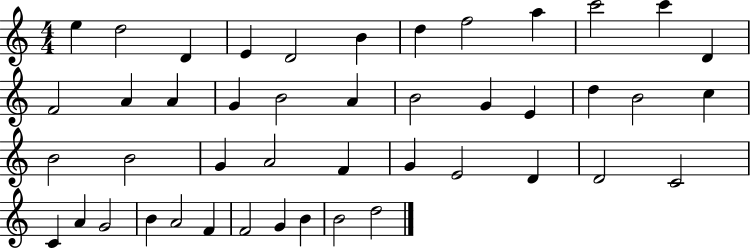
E5/q D5/h D4/q E4/q D4/h B4/q D5/q F5/h A5/q C6/h C6/q D4/q F4/h A4/q A4/q G4/q B4/h A4/q B4/h G4/q E4/q D5/q B4/h C5/q B4/h B4/h G4/q A4/h F4/q G4/q E4/h D4/q D4/h C4/h C4/q A4/q G4/h B4/q A4/h F4/q F4/h G4/q B4/q B4/h D5/h